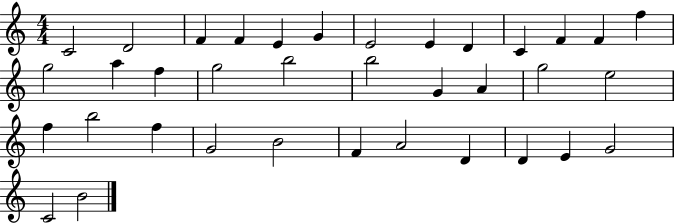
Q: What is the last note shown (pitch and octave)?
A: B4